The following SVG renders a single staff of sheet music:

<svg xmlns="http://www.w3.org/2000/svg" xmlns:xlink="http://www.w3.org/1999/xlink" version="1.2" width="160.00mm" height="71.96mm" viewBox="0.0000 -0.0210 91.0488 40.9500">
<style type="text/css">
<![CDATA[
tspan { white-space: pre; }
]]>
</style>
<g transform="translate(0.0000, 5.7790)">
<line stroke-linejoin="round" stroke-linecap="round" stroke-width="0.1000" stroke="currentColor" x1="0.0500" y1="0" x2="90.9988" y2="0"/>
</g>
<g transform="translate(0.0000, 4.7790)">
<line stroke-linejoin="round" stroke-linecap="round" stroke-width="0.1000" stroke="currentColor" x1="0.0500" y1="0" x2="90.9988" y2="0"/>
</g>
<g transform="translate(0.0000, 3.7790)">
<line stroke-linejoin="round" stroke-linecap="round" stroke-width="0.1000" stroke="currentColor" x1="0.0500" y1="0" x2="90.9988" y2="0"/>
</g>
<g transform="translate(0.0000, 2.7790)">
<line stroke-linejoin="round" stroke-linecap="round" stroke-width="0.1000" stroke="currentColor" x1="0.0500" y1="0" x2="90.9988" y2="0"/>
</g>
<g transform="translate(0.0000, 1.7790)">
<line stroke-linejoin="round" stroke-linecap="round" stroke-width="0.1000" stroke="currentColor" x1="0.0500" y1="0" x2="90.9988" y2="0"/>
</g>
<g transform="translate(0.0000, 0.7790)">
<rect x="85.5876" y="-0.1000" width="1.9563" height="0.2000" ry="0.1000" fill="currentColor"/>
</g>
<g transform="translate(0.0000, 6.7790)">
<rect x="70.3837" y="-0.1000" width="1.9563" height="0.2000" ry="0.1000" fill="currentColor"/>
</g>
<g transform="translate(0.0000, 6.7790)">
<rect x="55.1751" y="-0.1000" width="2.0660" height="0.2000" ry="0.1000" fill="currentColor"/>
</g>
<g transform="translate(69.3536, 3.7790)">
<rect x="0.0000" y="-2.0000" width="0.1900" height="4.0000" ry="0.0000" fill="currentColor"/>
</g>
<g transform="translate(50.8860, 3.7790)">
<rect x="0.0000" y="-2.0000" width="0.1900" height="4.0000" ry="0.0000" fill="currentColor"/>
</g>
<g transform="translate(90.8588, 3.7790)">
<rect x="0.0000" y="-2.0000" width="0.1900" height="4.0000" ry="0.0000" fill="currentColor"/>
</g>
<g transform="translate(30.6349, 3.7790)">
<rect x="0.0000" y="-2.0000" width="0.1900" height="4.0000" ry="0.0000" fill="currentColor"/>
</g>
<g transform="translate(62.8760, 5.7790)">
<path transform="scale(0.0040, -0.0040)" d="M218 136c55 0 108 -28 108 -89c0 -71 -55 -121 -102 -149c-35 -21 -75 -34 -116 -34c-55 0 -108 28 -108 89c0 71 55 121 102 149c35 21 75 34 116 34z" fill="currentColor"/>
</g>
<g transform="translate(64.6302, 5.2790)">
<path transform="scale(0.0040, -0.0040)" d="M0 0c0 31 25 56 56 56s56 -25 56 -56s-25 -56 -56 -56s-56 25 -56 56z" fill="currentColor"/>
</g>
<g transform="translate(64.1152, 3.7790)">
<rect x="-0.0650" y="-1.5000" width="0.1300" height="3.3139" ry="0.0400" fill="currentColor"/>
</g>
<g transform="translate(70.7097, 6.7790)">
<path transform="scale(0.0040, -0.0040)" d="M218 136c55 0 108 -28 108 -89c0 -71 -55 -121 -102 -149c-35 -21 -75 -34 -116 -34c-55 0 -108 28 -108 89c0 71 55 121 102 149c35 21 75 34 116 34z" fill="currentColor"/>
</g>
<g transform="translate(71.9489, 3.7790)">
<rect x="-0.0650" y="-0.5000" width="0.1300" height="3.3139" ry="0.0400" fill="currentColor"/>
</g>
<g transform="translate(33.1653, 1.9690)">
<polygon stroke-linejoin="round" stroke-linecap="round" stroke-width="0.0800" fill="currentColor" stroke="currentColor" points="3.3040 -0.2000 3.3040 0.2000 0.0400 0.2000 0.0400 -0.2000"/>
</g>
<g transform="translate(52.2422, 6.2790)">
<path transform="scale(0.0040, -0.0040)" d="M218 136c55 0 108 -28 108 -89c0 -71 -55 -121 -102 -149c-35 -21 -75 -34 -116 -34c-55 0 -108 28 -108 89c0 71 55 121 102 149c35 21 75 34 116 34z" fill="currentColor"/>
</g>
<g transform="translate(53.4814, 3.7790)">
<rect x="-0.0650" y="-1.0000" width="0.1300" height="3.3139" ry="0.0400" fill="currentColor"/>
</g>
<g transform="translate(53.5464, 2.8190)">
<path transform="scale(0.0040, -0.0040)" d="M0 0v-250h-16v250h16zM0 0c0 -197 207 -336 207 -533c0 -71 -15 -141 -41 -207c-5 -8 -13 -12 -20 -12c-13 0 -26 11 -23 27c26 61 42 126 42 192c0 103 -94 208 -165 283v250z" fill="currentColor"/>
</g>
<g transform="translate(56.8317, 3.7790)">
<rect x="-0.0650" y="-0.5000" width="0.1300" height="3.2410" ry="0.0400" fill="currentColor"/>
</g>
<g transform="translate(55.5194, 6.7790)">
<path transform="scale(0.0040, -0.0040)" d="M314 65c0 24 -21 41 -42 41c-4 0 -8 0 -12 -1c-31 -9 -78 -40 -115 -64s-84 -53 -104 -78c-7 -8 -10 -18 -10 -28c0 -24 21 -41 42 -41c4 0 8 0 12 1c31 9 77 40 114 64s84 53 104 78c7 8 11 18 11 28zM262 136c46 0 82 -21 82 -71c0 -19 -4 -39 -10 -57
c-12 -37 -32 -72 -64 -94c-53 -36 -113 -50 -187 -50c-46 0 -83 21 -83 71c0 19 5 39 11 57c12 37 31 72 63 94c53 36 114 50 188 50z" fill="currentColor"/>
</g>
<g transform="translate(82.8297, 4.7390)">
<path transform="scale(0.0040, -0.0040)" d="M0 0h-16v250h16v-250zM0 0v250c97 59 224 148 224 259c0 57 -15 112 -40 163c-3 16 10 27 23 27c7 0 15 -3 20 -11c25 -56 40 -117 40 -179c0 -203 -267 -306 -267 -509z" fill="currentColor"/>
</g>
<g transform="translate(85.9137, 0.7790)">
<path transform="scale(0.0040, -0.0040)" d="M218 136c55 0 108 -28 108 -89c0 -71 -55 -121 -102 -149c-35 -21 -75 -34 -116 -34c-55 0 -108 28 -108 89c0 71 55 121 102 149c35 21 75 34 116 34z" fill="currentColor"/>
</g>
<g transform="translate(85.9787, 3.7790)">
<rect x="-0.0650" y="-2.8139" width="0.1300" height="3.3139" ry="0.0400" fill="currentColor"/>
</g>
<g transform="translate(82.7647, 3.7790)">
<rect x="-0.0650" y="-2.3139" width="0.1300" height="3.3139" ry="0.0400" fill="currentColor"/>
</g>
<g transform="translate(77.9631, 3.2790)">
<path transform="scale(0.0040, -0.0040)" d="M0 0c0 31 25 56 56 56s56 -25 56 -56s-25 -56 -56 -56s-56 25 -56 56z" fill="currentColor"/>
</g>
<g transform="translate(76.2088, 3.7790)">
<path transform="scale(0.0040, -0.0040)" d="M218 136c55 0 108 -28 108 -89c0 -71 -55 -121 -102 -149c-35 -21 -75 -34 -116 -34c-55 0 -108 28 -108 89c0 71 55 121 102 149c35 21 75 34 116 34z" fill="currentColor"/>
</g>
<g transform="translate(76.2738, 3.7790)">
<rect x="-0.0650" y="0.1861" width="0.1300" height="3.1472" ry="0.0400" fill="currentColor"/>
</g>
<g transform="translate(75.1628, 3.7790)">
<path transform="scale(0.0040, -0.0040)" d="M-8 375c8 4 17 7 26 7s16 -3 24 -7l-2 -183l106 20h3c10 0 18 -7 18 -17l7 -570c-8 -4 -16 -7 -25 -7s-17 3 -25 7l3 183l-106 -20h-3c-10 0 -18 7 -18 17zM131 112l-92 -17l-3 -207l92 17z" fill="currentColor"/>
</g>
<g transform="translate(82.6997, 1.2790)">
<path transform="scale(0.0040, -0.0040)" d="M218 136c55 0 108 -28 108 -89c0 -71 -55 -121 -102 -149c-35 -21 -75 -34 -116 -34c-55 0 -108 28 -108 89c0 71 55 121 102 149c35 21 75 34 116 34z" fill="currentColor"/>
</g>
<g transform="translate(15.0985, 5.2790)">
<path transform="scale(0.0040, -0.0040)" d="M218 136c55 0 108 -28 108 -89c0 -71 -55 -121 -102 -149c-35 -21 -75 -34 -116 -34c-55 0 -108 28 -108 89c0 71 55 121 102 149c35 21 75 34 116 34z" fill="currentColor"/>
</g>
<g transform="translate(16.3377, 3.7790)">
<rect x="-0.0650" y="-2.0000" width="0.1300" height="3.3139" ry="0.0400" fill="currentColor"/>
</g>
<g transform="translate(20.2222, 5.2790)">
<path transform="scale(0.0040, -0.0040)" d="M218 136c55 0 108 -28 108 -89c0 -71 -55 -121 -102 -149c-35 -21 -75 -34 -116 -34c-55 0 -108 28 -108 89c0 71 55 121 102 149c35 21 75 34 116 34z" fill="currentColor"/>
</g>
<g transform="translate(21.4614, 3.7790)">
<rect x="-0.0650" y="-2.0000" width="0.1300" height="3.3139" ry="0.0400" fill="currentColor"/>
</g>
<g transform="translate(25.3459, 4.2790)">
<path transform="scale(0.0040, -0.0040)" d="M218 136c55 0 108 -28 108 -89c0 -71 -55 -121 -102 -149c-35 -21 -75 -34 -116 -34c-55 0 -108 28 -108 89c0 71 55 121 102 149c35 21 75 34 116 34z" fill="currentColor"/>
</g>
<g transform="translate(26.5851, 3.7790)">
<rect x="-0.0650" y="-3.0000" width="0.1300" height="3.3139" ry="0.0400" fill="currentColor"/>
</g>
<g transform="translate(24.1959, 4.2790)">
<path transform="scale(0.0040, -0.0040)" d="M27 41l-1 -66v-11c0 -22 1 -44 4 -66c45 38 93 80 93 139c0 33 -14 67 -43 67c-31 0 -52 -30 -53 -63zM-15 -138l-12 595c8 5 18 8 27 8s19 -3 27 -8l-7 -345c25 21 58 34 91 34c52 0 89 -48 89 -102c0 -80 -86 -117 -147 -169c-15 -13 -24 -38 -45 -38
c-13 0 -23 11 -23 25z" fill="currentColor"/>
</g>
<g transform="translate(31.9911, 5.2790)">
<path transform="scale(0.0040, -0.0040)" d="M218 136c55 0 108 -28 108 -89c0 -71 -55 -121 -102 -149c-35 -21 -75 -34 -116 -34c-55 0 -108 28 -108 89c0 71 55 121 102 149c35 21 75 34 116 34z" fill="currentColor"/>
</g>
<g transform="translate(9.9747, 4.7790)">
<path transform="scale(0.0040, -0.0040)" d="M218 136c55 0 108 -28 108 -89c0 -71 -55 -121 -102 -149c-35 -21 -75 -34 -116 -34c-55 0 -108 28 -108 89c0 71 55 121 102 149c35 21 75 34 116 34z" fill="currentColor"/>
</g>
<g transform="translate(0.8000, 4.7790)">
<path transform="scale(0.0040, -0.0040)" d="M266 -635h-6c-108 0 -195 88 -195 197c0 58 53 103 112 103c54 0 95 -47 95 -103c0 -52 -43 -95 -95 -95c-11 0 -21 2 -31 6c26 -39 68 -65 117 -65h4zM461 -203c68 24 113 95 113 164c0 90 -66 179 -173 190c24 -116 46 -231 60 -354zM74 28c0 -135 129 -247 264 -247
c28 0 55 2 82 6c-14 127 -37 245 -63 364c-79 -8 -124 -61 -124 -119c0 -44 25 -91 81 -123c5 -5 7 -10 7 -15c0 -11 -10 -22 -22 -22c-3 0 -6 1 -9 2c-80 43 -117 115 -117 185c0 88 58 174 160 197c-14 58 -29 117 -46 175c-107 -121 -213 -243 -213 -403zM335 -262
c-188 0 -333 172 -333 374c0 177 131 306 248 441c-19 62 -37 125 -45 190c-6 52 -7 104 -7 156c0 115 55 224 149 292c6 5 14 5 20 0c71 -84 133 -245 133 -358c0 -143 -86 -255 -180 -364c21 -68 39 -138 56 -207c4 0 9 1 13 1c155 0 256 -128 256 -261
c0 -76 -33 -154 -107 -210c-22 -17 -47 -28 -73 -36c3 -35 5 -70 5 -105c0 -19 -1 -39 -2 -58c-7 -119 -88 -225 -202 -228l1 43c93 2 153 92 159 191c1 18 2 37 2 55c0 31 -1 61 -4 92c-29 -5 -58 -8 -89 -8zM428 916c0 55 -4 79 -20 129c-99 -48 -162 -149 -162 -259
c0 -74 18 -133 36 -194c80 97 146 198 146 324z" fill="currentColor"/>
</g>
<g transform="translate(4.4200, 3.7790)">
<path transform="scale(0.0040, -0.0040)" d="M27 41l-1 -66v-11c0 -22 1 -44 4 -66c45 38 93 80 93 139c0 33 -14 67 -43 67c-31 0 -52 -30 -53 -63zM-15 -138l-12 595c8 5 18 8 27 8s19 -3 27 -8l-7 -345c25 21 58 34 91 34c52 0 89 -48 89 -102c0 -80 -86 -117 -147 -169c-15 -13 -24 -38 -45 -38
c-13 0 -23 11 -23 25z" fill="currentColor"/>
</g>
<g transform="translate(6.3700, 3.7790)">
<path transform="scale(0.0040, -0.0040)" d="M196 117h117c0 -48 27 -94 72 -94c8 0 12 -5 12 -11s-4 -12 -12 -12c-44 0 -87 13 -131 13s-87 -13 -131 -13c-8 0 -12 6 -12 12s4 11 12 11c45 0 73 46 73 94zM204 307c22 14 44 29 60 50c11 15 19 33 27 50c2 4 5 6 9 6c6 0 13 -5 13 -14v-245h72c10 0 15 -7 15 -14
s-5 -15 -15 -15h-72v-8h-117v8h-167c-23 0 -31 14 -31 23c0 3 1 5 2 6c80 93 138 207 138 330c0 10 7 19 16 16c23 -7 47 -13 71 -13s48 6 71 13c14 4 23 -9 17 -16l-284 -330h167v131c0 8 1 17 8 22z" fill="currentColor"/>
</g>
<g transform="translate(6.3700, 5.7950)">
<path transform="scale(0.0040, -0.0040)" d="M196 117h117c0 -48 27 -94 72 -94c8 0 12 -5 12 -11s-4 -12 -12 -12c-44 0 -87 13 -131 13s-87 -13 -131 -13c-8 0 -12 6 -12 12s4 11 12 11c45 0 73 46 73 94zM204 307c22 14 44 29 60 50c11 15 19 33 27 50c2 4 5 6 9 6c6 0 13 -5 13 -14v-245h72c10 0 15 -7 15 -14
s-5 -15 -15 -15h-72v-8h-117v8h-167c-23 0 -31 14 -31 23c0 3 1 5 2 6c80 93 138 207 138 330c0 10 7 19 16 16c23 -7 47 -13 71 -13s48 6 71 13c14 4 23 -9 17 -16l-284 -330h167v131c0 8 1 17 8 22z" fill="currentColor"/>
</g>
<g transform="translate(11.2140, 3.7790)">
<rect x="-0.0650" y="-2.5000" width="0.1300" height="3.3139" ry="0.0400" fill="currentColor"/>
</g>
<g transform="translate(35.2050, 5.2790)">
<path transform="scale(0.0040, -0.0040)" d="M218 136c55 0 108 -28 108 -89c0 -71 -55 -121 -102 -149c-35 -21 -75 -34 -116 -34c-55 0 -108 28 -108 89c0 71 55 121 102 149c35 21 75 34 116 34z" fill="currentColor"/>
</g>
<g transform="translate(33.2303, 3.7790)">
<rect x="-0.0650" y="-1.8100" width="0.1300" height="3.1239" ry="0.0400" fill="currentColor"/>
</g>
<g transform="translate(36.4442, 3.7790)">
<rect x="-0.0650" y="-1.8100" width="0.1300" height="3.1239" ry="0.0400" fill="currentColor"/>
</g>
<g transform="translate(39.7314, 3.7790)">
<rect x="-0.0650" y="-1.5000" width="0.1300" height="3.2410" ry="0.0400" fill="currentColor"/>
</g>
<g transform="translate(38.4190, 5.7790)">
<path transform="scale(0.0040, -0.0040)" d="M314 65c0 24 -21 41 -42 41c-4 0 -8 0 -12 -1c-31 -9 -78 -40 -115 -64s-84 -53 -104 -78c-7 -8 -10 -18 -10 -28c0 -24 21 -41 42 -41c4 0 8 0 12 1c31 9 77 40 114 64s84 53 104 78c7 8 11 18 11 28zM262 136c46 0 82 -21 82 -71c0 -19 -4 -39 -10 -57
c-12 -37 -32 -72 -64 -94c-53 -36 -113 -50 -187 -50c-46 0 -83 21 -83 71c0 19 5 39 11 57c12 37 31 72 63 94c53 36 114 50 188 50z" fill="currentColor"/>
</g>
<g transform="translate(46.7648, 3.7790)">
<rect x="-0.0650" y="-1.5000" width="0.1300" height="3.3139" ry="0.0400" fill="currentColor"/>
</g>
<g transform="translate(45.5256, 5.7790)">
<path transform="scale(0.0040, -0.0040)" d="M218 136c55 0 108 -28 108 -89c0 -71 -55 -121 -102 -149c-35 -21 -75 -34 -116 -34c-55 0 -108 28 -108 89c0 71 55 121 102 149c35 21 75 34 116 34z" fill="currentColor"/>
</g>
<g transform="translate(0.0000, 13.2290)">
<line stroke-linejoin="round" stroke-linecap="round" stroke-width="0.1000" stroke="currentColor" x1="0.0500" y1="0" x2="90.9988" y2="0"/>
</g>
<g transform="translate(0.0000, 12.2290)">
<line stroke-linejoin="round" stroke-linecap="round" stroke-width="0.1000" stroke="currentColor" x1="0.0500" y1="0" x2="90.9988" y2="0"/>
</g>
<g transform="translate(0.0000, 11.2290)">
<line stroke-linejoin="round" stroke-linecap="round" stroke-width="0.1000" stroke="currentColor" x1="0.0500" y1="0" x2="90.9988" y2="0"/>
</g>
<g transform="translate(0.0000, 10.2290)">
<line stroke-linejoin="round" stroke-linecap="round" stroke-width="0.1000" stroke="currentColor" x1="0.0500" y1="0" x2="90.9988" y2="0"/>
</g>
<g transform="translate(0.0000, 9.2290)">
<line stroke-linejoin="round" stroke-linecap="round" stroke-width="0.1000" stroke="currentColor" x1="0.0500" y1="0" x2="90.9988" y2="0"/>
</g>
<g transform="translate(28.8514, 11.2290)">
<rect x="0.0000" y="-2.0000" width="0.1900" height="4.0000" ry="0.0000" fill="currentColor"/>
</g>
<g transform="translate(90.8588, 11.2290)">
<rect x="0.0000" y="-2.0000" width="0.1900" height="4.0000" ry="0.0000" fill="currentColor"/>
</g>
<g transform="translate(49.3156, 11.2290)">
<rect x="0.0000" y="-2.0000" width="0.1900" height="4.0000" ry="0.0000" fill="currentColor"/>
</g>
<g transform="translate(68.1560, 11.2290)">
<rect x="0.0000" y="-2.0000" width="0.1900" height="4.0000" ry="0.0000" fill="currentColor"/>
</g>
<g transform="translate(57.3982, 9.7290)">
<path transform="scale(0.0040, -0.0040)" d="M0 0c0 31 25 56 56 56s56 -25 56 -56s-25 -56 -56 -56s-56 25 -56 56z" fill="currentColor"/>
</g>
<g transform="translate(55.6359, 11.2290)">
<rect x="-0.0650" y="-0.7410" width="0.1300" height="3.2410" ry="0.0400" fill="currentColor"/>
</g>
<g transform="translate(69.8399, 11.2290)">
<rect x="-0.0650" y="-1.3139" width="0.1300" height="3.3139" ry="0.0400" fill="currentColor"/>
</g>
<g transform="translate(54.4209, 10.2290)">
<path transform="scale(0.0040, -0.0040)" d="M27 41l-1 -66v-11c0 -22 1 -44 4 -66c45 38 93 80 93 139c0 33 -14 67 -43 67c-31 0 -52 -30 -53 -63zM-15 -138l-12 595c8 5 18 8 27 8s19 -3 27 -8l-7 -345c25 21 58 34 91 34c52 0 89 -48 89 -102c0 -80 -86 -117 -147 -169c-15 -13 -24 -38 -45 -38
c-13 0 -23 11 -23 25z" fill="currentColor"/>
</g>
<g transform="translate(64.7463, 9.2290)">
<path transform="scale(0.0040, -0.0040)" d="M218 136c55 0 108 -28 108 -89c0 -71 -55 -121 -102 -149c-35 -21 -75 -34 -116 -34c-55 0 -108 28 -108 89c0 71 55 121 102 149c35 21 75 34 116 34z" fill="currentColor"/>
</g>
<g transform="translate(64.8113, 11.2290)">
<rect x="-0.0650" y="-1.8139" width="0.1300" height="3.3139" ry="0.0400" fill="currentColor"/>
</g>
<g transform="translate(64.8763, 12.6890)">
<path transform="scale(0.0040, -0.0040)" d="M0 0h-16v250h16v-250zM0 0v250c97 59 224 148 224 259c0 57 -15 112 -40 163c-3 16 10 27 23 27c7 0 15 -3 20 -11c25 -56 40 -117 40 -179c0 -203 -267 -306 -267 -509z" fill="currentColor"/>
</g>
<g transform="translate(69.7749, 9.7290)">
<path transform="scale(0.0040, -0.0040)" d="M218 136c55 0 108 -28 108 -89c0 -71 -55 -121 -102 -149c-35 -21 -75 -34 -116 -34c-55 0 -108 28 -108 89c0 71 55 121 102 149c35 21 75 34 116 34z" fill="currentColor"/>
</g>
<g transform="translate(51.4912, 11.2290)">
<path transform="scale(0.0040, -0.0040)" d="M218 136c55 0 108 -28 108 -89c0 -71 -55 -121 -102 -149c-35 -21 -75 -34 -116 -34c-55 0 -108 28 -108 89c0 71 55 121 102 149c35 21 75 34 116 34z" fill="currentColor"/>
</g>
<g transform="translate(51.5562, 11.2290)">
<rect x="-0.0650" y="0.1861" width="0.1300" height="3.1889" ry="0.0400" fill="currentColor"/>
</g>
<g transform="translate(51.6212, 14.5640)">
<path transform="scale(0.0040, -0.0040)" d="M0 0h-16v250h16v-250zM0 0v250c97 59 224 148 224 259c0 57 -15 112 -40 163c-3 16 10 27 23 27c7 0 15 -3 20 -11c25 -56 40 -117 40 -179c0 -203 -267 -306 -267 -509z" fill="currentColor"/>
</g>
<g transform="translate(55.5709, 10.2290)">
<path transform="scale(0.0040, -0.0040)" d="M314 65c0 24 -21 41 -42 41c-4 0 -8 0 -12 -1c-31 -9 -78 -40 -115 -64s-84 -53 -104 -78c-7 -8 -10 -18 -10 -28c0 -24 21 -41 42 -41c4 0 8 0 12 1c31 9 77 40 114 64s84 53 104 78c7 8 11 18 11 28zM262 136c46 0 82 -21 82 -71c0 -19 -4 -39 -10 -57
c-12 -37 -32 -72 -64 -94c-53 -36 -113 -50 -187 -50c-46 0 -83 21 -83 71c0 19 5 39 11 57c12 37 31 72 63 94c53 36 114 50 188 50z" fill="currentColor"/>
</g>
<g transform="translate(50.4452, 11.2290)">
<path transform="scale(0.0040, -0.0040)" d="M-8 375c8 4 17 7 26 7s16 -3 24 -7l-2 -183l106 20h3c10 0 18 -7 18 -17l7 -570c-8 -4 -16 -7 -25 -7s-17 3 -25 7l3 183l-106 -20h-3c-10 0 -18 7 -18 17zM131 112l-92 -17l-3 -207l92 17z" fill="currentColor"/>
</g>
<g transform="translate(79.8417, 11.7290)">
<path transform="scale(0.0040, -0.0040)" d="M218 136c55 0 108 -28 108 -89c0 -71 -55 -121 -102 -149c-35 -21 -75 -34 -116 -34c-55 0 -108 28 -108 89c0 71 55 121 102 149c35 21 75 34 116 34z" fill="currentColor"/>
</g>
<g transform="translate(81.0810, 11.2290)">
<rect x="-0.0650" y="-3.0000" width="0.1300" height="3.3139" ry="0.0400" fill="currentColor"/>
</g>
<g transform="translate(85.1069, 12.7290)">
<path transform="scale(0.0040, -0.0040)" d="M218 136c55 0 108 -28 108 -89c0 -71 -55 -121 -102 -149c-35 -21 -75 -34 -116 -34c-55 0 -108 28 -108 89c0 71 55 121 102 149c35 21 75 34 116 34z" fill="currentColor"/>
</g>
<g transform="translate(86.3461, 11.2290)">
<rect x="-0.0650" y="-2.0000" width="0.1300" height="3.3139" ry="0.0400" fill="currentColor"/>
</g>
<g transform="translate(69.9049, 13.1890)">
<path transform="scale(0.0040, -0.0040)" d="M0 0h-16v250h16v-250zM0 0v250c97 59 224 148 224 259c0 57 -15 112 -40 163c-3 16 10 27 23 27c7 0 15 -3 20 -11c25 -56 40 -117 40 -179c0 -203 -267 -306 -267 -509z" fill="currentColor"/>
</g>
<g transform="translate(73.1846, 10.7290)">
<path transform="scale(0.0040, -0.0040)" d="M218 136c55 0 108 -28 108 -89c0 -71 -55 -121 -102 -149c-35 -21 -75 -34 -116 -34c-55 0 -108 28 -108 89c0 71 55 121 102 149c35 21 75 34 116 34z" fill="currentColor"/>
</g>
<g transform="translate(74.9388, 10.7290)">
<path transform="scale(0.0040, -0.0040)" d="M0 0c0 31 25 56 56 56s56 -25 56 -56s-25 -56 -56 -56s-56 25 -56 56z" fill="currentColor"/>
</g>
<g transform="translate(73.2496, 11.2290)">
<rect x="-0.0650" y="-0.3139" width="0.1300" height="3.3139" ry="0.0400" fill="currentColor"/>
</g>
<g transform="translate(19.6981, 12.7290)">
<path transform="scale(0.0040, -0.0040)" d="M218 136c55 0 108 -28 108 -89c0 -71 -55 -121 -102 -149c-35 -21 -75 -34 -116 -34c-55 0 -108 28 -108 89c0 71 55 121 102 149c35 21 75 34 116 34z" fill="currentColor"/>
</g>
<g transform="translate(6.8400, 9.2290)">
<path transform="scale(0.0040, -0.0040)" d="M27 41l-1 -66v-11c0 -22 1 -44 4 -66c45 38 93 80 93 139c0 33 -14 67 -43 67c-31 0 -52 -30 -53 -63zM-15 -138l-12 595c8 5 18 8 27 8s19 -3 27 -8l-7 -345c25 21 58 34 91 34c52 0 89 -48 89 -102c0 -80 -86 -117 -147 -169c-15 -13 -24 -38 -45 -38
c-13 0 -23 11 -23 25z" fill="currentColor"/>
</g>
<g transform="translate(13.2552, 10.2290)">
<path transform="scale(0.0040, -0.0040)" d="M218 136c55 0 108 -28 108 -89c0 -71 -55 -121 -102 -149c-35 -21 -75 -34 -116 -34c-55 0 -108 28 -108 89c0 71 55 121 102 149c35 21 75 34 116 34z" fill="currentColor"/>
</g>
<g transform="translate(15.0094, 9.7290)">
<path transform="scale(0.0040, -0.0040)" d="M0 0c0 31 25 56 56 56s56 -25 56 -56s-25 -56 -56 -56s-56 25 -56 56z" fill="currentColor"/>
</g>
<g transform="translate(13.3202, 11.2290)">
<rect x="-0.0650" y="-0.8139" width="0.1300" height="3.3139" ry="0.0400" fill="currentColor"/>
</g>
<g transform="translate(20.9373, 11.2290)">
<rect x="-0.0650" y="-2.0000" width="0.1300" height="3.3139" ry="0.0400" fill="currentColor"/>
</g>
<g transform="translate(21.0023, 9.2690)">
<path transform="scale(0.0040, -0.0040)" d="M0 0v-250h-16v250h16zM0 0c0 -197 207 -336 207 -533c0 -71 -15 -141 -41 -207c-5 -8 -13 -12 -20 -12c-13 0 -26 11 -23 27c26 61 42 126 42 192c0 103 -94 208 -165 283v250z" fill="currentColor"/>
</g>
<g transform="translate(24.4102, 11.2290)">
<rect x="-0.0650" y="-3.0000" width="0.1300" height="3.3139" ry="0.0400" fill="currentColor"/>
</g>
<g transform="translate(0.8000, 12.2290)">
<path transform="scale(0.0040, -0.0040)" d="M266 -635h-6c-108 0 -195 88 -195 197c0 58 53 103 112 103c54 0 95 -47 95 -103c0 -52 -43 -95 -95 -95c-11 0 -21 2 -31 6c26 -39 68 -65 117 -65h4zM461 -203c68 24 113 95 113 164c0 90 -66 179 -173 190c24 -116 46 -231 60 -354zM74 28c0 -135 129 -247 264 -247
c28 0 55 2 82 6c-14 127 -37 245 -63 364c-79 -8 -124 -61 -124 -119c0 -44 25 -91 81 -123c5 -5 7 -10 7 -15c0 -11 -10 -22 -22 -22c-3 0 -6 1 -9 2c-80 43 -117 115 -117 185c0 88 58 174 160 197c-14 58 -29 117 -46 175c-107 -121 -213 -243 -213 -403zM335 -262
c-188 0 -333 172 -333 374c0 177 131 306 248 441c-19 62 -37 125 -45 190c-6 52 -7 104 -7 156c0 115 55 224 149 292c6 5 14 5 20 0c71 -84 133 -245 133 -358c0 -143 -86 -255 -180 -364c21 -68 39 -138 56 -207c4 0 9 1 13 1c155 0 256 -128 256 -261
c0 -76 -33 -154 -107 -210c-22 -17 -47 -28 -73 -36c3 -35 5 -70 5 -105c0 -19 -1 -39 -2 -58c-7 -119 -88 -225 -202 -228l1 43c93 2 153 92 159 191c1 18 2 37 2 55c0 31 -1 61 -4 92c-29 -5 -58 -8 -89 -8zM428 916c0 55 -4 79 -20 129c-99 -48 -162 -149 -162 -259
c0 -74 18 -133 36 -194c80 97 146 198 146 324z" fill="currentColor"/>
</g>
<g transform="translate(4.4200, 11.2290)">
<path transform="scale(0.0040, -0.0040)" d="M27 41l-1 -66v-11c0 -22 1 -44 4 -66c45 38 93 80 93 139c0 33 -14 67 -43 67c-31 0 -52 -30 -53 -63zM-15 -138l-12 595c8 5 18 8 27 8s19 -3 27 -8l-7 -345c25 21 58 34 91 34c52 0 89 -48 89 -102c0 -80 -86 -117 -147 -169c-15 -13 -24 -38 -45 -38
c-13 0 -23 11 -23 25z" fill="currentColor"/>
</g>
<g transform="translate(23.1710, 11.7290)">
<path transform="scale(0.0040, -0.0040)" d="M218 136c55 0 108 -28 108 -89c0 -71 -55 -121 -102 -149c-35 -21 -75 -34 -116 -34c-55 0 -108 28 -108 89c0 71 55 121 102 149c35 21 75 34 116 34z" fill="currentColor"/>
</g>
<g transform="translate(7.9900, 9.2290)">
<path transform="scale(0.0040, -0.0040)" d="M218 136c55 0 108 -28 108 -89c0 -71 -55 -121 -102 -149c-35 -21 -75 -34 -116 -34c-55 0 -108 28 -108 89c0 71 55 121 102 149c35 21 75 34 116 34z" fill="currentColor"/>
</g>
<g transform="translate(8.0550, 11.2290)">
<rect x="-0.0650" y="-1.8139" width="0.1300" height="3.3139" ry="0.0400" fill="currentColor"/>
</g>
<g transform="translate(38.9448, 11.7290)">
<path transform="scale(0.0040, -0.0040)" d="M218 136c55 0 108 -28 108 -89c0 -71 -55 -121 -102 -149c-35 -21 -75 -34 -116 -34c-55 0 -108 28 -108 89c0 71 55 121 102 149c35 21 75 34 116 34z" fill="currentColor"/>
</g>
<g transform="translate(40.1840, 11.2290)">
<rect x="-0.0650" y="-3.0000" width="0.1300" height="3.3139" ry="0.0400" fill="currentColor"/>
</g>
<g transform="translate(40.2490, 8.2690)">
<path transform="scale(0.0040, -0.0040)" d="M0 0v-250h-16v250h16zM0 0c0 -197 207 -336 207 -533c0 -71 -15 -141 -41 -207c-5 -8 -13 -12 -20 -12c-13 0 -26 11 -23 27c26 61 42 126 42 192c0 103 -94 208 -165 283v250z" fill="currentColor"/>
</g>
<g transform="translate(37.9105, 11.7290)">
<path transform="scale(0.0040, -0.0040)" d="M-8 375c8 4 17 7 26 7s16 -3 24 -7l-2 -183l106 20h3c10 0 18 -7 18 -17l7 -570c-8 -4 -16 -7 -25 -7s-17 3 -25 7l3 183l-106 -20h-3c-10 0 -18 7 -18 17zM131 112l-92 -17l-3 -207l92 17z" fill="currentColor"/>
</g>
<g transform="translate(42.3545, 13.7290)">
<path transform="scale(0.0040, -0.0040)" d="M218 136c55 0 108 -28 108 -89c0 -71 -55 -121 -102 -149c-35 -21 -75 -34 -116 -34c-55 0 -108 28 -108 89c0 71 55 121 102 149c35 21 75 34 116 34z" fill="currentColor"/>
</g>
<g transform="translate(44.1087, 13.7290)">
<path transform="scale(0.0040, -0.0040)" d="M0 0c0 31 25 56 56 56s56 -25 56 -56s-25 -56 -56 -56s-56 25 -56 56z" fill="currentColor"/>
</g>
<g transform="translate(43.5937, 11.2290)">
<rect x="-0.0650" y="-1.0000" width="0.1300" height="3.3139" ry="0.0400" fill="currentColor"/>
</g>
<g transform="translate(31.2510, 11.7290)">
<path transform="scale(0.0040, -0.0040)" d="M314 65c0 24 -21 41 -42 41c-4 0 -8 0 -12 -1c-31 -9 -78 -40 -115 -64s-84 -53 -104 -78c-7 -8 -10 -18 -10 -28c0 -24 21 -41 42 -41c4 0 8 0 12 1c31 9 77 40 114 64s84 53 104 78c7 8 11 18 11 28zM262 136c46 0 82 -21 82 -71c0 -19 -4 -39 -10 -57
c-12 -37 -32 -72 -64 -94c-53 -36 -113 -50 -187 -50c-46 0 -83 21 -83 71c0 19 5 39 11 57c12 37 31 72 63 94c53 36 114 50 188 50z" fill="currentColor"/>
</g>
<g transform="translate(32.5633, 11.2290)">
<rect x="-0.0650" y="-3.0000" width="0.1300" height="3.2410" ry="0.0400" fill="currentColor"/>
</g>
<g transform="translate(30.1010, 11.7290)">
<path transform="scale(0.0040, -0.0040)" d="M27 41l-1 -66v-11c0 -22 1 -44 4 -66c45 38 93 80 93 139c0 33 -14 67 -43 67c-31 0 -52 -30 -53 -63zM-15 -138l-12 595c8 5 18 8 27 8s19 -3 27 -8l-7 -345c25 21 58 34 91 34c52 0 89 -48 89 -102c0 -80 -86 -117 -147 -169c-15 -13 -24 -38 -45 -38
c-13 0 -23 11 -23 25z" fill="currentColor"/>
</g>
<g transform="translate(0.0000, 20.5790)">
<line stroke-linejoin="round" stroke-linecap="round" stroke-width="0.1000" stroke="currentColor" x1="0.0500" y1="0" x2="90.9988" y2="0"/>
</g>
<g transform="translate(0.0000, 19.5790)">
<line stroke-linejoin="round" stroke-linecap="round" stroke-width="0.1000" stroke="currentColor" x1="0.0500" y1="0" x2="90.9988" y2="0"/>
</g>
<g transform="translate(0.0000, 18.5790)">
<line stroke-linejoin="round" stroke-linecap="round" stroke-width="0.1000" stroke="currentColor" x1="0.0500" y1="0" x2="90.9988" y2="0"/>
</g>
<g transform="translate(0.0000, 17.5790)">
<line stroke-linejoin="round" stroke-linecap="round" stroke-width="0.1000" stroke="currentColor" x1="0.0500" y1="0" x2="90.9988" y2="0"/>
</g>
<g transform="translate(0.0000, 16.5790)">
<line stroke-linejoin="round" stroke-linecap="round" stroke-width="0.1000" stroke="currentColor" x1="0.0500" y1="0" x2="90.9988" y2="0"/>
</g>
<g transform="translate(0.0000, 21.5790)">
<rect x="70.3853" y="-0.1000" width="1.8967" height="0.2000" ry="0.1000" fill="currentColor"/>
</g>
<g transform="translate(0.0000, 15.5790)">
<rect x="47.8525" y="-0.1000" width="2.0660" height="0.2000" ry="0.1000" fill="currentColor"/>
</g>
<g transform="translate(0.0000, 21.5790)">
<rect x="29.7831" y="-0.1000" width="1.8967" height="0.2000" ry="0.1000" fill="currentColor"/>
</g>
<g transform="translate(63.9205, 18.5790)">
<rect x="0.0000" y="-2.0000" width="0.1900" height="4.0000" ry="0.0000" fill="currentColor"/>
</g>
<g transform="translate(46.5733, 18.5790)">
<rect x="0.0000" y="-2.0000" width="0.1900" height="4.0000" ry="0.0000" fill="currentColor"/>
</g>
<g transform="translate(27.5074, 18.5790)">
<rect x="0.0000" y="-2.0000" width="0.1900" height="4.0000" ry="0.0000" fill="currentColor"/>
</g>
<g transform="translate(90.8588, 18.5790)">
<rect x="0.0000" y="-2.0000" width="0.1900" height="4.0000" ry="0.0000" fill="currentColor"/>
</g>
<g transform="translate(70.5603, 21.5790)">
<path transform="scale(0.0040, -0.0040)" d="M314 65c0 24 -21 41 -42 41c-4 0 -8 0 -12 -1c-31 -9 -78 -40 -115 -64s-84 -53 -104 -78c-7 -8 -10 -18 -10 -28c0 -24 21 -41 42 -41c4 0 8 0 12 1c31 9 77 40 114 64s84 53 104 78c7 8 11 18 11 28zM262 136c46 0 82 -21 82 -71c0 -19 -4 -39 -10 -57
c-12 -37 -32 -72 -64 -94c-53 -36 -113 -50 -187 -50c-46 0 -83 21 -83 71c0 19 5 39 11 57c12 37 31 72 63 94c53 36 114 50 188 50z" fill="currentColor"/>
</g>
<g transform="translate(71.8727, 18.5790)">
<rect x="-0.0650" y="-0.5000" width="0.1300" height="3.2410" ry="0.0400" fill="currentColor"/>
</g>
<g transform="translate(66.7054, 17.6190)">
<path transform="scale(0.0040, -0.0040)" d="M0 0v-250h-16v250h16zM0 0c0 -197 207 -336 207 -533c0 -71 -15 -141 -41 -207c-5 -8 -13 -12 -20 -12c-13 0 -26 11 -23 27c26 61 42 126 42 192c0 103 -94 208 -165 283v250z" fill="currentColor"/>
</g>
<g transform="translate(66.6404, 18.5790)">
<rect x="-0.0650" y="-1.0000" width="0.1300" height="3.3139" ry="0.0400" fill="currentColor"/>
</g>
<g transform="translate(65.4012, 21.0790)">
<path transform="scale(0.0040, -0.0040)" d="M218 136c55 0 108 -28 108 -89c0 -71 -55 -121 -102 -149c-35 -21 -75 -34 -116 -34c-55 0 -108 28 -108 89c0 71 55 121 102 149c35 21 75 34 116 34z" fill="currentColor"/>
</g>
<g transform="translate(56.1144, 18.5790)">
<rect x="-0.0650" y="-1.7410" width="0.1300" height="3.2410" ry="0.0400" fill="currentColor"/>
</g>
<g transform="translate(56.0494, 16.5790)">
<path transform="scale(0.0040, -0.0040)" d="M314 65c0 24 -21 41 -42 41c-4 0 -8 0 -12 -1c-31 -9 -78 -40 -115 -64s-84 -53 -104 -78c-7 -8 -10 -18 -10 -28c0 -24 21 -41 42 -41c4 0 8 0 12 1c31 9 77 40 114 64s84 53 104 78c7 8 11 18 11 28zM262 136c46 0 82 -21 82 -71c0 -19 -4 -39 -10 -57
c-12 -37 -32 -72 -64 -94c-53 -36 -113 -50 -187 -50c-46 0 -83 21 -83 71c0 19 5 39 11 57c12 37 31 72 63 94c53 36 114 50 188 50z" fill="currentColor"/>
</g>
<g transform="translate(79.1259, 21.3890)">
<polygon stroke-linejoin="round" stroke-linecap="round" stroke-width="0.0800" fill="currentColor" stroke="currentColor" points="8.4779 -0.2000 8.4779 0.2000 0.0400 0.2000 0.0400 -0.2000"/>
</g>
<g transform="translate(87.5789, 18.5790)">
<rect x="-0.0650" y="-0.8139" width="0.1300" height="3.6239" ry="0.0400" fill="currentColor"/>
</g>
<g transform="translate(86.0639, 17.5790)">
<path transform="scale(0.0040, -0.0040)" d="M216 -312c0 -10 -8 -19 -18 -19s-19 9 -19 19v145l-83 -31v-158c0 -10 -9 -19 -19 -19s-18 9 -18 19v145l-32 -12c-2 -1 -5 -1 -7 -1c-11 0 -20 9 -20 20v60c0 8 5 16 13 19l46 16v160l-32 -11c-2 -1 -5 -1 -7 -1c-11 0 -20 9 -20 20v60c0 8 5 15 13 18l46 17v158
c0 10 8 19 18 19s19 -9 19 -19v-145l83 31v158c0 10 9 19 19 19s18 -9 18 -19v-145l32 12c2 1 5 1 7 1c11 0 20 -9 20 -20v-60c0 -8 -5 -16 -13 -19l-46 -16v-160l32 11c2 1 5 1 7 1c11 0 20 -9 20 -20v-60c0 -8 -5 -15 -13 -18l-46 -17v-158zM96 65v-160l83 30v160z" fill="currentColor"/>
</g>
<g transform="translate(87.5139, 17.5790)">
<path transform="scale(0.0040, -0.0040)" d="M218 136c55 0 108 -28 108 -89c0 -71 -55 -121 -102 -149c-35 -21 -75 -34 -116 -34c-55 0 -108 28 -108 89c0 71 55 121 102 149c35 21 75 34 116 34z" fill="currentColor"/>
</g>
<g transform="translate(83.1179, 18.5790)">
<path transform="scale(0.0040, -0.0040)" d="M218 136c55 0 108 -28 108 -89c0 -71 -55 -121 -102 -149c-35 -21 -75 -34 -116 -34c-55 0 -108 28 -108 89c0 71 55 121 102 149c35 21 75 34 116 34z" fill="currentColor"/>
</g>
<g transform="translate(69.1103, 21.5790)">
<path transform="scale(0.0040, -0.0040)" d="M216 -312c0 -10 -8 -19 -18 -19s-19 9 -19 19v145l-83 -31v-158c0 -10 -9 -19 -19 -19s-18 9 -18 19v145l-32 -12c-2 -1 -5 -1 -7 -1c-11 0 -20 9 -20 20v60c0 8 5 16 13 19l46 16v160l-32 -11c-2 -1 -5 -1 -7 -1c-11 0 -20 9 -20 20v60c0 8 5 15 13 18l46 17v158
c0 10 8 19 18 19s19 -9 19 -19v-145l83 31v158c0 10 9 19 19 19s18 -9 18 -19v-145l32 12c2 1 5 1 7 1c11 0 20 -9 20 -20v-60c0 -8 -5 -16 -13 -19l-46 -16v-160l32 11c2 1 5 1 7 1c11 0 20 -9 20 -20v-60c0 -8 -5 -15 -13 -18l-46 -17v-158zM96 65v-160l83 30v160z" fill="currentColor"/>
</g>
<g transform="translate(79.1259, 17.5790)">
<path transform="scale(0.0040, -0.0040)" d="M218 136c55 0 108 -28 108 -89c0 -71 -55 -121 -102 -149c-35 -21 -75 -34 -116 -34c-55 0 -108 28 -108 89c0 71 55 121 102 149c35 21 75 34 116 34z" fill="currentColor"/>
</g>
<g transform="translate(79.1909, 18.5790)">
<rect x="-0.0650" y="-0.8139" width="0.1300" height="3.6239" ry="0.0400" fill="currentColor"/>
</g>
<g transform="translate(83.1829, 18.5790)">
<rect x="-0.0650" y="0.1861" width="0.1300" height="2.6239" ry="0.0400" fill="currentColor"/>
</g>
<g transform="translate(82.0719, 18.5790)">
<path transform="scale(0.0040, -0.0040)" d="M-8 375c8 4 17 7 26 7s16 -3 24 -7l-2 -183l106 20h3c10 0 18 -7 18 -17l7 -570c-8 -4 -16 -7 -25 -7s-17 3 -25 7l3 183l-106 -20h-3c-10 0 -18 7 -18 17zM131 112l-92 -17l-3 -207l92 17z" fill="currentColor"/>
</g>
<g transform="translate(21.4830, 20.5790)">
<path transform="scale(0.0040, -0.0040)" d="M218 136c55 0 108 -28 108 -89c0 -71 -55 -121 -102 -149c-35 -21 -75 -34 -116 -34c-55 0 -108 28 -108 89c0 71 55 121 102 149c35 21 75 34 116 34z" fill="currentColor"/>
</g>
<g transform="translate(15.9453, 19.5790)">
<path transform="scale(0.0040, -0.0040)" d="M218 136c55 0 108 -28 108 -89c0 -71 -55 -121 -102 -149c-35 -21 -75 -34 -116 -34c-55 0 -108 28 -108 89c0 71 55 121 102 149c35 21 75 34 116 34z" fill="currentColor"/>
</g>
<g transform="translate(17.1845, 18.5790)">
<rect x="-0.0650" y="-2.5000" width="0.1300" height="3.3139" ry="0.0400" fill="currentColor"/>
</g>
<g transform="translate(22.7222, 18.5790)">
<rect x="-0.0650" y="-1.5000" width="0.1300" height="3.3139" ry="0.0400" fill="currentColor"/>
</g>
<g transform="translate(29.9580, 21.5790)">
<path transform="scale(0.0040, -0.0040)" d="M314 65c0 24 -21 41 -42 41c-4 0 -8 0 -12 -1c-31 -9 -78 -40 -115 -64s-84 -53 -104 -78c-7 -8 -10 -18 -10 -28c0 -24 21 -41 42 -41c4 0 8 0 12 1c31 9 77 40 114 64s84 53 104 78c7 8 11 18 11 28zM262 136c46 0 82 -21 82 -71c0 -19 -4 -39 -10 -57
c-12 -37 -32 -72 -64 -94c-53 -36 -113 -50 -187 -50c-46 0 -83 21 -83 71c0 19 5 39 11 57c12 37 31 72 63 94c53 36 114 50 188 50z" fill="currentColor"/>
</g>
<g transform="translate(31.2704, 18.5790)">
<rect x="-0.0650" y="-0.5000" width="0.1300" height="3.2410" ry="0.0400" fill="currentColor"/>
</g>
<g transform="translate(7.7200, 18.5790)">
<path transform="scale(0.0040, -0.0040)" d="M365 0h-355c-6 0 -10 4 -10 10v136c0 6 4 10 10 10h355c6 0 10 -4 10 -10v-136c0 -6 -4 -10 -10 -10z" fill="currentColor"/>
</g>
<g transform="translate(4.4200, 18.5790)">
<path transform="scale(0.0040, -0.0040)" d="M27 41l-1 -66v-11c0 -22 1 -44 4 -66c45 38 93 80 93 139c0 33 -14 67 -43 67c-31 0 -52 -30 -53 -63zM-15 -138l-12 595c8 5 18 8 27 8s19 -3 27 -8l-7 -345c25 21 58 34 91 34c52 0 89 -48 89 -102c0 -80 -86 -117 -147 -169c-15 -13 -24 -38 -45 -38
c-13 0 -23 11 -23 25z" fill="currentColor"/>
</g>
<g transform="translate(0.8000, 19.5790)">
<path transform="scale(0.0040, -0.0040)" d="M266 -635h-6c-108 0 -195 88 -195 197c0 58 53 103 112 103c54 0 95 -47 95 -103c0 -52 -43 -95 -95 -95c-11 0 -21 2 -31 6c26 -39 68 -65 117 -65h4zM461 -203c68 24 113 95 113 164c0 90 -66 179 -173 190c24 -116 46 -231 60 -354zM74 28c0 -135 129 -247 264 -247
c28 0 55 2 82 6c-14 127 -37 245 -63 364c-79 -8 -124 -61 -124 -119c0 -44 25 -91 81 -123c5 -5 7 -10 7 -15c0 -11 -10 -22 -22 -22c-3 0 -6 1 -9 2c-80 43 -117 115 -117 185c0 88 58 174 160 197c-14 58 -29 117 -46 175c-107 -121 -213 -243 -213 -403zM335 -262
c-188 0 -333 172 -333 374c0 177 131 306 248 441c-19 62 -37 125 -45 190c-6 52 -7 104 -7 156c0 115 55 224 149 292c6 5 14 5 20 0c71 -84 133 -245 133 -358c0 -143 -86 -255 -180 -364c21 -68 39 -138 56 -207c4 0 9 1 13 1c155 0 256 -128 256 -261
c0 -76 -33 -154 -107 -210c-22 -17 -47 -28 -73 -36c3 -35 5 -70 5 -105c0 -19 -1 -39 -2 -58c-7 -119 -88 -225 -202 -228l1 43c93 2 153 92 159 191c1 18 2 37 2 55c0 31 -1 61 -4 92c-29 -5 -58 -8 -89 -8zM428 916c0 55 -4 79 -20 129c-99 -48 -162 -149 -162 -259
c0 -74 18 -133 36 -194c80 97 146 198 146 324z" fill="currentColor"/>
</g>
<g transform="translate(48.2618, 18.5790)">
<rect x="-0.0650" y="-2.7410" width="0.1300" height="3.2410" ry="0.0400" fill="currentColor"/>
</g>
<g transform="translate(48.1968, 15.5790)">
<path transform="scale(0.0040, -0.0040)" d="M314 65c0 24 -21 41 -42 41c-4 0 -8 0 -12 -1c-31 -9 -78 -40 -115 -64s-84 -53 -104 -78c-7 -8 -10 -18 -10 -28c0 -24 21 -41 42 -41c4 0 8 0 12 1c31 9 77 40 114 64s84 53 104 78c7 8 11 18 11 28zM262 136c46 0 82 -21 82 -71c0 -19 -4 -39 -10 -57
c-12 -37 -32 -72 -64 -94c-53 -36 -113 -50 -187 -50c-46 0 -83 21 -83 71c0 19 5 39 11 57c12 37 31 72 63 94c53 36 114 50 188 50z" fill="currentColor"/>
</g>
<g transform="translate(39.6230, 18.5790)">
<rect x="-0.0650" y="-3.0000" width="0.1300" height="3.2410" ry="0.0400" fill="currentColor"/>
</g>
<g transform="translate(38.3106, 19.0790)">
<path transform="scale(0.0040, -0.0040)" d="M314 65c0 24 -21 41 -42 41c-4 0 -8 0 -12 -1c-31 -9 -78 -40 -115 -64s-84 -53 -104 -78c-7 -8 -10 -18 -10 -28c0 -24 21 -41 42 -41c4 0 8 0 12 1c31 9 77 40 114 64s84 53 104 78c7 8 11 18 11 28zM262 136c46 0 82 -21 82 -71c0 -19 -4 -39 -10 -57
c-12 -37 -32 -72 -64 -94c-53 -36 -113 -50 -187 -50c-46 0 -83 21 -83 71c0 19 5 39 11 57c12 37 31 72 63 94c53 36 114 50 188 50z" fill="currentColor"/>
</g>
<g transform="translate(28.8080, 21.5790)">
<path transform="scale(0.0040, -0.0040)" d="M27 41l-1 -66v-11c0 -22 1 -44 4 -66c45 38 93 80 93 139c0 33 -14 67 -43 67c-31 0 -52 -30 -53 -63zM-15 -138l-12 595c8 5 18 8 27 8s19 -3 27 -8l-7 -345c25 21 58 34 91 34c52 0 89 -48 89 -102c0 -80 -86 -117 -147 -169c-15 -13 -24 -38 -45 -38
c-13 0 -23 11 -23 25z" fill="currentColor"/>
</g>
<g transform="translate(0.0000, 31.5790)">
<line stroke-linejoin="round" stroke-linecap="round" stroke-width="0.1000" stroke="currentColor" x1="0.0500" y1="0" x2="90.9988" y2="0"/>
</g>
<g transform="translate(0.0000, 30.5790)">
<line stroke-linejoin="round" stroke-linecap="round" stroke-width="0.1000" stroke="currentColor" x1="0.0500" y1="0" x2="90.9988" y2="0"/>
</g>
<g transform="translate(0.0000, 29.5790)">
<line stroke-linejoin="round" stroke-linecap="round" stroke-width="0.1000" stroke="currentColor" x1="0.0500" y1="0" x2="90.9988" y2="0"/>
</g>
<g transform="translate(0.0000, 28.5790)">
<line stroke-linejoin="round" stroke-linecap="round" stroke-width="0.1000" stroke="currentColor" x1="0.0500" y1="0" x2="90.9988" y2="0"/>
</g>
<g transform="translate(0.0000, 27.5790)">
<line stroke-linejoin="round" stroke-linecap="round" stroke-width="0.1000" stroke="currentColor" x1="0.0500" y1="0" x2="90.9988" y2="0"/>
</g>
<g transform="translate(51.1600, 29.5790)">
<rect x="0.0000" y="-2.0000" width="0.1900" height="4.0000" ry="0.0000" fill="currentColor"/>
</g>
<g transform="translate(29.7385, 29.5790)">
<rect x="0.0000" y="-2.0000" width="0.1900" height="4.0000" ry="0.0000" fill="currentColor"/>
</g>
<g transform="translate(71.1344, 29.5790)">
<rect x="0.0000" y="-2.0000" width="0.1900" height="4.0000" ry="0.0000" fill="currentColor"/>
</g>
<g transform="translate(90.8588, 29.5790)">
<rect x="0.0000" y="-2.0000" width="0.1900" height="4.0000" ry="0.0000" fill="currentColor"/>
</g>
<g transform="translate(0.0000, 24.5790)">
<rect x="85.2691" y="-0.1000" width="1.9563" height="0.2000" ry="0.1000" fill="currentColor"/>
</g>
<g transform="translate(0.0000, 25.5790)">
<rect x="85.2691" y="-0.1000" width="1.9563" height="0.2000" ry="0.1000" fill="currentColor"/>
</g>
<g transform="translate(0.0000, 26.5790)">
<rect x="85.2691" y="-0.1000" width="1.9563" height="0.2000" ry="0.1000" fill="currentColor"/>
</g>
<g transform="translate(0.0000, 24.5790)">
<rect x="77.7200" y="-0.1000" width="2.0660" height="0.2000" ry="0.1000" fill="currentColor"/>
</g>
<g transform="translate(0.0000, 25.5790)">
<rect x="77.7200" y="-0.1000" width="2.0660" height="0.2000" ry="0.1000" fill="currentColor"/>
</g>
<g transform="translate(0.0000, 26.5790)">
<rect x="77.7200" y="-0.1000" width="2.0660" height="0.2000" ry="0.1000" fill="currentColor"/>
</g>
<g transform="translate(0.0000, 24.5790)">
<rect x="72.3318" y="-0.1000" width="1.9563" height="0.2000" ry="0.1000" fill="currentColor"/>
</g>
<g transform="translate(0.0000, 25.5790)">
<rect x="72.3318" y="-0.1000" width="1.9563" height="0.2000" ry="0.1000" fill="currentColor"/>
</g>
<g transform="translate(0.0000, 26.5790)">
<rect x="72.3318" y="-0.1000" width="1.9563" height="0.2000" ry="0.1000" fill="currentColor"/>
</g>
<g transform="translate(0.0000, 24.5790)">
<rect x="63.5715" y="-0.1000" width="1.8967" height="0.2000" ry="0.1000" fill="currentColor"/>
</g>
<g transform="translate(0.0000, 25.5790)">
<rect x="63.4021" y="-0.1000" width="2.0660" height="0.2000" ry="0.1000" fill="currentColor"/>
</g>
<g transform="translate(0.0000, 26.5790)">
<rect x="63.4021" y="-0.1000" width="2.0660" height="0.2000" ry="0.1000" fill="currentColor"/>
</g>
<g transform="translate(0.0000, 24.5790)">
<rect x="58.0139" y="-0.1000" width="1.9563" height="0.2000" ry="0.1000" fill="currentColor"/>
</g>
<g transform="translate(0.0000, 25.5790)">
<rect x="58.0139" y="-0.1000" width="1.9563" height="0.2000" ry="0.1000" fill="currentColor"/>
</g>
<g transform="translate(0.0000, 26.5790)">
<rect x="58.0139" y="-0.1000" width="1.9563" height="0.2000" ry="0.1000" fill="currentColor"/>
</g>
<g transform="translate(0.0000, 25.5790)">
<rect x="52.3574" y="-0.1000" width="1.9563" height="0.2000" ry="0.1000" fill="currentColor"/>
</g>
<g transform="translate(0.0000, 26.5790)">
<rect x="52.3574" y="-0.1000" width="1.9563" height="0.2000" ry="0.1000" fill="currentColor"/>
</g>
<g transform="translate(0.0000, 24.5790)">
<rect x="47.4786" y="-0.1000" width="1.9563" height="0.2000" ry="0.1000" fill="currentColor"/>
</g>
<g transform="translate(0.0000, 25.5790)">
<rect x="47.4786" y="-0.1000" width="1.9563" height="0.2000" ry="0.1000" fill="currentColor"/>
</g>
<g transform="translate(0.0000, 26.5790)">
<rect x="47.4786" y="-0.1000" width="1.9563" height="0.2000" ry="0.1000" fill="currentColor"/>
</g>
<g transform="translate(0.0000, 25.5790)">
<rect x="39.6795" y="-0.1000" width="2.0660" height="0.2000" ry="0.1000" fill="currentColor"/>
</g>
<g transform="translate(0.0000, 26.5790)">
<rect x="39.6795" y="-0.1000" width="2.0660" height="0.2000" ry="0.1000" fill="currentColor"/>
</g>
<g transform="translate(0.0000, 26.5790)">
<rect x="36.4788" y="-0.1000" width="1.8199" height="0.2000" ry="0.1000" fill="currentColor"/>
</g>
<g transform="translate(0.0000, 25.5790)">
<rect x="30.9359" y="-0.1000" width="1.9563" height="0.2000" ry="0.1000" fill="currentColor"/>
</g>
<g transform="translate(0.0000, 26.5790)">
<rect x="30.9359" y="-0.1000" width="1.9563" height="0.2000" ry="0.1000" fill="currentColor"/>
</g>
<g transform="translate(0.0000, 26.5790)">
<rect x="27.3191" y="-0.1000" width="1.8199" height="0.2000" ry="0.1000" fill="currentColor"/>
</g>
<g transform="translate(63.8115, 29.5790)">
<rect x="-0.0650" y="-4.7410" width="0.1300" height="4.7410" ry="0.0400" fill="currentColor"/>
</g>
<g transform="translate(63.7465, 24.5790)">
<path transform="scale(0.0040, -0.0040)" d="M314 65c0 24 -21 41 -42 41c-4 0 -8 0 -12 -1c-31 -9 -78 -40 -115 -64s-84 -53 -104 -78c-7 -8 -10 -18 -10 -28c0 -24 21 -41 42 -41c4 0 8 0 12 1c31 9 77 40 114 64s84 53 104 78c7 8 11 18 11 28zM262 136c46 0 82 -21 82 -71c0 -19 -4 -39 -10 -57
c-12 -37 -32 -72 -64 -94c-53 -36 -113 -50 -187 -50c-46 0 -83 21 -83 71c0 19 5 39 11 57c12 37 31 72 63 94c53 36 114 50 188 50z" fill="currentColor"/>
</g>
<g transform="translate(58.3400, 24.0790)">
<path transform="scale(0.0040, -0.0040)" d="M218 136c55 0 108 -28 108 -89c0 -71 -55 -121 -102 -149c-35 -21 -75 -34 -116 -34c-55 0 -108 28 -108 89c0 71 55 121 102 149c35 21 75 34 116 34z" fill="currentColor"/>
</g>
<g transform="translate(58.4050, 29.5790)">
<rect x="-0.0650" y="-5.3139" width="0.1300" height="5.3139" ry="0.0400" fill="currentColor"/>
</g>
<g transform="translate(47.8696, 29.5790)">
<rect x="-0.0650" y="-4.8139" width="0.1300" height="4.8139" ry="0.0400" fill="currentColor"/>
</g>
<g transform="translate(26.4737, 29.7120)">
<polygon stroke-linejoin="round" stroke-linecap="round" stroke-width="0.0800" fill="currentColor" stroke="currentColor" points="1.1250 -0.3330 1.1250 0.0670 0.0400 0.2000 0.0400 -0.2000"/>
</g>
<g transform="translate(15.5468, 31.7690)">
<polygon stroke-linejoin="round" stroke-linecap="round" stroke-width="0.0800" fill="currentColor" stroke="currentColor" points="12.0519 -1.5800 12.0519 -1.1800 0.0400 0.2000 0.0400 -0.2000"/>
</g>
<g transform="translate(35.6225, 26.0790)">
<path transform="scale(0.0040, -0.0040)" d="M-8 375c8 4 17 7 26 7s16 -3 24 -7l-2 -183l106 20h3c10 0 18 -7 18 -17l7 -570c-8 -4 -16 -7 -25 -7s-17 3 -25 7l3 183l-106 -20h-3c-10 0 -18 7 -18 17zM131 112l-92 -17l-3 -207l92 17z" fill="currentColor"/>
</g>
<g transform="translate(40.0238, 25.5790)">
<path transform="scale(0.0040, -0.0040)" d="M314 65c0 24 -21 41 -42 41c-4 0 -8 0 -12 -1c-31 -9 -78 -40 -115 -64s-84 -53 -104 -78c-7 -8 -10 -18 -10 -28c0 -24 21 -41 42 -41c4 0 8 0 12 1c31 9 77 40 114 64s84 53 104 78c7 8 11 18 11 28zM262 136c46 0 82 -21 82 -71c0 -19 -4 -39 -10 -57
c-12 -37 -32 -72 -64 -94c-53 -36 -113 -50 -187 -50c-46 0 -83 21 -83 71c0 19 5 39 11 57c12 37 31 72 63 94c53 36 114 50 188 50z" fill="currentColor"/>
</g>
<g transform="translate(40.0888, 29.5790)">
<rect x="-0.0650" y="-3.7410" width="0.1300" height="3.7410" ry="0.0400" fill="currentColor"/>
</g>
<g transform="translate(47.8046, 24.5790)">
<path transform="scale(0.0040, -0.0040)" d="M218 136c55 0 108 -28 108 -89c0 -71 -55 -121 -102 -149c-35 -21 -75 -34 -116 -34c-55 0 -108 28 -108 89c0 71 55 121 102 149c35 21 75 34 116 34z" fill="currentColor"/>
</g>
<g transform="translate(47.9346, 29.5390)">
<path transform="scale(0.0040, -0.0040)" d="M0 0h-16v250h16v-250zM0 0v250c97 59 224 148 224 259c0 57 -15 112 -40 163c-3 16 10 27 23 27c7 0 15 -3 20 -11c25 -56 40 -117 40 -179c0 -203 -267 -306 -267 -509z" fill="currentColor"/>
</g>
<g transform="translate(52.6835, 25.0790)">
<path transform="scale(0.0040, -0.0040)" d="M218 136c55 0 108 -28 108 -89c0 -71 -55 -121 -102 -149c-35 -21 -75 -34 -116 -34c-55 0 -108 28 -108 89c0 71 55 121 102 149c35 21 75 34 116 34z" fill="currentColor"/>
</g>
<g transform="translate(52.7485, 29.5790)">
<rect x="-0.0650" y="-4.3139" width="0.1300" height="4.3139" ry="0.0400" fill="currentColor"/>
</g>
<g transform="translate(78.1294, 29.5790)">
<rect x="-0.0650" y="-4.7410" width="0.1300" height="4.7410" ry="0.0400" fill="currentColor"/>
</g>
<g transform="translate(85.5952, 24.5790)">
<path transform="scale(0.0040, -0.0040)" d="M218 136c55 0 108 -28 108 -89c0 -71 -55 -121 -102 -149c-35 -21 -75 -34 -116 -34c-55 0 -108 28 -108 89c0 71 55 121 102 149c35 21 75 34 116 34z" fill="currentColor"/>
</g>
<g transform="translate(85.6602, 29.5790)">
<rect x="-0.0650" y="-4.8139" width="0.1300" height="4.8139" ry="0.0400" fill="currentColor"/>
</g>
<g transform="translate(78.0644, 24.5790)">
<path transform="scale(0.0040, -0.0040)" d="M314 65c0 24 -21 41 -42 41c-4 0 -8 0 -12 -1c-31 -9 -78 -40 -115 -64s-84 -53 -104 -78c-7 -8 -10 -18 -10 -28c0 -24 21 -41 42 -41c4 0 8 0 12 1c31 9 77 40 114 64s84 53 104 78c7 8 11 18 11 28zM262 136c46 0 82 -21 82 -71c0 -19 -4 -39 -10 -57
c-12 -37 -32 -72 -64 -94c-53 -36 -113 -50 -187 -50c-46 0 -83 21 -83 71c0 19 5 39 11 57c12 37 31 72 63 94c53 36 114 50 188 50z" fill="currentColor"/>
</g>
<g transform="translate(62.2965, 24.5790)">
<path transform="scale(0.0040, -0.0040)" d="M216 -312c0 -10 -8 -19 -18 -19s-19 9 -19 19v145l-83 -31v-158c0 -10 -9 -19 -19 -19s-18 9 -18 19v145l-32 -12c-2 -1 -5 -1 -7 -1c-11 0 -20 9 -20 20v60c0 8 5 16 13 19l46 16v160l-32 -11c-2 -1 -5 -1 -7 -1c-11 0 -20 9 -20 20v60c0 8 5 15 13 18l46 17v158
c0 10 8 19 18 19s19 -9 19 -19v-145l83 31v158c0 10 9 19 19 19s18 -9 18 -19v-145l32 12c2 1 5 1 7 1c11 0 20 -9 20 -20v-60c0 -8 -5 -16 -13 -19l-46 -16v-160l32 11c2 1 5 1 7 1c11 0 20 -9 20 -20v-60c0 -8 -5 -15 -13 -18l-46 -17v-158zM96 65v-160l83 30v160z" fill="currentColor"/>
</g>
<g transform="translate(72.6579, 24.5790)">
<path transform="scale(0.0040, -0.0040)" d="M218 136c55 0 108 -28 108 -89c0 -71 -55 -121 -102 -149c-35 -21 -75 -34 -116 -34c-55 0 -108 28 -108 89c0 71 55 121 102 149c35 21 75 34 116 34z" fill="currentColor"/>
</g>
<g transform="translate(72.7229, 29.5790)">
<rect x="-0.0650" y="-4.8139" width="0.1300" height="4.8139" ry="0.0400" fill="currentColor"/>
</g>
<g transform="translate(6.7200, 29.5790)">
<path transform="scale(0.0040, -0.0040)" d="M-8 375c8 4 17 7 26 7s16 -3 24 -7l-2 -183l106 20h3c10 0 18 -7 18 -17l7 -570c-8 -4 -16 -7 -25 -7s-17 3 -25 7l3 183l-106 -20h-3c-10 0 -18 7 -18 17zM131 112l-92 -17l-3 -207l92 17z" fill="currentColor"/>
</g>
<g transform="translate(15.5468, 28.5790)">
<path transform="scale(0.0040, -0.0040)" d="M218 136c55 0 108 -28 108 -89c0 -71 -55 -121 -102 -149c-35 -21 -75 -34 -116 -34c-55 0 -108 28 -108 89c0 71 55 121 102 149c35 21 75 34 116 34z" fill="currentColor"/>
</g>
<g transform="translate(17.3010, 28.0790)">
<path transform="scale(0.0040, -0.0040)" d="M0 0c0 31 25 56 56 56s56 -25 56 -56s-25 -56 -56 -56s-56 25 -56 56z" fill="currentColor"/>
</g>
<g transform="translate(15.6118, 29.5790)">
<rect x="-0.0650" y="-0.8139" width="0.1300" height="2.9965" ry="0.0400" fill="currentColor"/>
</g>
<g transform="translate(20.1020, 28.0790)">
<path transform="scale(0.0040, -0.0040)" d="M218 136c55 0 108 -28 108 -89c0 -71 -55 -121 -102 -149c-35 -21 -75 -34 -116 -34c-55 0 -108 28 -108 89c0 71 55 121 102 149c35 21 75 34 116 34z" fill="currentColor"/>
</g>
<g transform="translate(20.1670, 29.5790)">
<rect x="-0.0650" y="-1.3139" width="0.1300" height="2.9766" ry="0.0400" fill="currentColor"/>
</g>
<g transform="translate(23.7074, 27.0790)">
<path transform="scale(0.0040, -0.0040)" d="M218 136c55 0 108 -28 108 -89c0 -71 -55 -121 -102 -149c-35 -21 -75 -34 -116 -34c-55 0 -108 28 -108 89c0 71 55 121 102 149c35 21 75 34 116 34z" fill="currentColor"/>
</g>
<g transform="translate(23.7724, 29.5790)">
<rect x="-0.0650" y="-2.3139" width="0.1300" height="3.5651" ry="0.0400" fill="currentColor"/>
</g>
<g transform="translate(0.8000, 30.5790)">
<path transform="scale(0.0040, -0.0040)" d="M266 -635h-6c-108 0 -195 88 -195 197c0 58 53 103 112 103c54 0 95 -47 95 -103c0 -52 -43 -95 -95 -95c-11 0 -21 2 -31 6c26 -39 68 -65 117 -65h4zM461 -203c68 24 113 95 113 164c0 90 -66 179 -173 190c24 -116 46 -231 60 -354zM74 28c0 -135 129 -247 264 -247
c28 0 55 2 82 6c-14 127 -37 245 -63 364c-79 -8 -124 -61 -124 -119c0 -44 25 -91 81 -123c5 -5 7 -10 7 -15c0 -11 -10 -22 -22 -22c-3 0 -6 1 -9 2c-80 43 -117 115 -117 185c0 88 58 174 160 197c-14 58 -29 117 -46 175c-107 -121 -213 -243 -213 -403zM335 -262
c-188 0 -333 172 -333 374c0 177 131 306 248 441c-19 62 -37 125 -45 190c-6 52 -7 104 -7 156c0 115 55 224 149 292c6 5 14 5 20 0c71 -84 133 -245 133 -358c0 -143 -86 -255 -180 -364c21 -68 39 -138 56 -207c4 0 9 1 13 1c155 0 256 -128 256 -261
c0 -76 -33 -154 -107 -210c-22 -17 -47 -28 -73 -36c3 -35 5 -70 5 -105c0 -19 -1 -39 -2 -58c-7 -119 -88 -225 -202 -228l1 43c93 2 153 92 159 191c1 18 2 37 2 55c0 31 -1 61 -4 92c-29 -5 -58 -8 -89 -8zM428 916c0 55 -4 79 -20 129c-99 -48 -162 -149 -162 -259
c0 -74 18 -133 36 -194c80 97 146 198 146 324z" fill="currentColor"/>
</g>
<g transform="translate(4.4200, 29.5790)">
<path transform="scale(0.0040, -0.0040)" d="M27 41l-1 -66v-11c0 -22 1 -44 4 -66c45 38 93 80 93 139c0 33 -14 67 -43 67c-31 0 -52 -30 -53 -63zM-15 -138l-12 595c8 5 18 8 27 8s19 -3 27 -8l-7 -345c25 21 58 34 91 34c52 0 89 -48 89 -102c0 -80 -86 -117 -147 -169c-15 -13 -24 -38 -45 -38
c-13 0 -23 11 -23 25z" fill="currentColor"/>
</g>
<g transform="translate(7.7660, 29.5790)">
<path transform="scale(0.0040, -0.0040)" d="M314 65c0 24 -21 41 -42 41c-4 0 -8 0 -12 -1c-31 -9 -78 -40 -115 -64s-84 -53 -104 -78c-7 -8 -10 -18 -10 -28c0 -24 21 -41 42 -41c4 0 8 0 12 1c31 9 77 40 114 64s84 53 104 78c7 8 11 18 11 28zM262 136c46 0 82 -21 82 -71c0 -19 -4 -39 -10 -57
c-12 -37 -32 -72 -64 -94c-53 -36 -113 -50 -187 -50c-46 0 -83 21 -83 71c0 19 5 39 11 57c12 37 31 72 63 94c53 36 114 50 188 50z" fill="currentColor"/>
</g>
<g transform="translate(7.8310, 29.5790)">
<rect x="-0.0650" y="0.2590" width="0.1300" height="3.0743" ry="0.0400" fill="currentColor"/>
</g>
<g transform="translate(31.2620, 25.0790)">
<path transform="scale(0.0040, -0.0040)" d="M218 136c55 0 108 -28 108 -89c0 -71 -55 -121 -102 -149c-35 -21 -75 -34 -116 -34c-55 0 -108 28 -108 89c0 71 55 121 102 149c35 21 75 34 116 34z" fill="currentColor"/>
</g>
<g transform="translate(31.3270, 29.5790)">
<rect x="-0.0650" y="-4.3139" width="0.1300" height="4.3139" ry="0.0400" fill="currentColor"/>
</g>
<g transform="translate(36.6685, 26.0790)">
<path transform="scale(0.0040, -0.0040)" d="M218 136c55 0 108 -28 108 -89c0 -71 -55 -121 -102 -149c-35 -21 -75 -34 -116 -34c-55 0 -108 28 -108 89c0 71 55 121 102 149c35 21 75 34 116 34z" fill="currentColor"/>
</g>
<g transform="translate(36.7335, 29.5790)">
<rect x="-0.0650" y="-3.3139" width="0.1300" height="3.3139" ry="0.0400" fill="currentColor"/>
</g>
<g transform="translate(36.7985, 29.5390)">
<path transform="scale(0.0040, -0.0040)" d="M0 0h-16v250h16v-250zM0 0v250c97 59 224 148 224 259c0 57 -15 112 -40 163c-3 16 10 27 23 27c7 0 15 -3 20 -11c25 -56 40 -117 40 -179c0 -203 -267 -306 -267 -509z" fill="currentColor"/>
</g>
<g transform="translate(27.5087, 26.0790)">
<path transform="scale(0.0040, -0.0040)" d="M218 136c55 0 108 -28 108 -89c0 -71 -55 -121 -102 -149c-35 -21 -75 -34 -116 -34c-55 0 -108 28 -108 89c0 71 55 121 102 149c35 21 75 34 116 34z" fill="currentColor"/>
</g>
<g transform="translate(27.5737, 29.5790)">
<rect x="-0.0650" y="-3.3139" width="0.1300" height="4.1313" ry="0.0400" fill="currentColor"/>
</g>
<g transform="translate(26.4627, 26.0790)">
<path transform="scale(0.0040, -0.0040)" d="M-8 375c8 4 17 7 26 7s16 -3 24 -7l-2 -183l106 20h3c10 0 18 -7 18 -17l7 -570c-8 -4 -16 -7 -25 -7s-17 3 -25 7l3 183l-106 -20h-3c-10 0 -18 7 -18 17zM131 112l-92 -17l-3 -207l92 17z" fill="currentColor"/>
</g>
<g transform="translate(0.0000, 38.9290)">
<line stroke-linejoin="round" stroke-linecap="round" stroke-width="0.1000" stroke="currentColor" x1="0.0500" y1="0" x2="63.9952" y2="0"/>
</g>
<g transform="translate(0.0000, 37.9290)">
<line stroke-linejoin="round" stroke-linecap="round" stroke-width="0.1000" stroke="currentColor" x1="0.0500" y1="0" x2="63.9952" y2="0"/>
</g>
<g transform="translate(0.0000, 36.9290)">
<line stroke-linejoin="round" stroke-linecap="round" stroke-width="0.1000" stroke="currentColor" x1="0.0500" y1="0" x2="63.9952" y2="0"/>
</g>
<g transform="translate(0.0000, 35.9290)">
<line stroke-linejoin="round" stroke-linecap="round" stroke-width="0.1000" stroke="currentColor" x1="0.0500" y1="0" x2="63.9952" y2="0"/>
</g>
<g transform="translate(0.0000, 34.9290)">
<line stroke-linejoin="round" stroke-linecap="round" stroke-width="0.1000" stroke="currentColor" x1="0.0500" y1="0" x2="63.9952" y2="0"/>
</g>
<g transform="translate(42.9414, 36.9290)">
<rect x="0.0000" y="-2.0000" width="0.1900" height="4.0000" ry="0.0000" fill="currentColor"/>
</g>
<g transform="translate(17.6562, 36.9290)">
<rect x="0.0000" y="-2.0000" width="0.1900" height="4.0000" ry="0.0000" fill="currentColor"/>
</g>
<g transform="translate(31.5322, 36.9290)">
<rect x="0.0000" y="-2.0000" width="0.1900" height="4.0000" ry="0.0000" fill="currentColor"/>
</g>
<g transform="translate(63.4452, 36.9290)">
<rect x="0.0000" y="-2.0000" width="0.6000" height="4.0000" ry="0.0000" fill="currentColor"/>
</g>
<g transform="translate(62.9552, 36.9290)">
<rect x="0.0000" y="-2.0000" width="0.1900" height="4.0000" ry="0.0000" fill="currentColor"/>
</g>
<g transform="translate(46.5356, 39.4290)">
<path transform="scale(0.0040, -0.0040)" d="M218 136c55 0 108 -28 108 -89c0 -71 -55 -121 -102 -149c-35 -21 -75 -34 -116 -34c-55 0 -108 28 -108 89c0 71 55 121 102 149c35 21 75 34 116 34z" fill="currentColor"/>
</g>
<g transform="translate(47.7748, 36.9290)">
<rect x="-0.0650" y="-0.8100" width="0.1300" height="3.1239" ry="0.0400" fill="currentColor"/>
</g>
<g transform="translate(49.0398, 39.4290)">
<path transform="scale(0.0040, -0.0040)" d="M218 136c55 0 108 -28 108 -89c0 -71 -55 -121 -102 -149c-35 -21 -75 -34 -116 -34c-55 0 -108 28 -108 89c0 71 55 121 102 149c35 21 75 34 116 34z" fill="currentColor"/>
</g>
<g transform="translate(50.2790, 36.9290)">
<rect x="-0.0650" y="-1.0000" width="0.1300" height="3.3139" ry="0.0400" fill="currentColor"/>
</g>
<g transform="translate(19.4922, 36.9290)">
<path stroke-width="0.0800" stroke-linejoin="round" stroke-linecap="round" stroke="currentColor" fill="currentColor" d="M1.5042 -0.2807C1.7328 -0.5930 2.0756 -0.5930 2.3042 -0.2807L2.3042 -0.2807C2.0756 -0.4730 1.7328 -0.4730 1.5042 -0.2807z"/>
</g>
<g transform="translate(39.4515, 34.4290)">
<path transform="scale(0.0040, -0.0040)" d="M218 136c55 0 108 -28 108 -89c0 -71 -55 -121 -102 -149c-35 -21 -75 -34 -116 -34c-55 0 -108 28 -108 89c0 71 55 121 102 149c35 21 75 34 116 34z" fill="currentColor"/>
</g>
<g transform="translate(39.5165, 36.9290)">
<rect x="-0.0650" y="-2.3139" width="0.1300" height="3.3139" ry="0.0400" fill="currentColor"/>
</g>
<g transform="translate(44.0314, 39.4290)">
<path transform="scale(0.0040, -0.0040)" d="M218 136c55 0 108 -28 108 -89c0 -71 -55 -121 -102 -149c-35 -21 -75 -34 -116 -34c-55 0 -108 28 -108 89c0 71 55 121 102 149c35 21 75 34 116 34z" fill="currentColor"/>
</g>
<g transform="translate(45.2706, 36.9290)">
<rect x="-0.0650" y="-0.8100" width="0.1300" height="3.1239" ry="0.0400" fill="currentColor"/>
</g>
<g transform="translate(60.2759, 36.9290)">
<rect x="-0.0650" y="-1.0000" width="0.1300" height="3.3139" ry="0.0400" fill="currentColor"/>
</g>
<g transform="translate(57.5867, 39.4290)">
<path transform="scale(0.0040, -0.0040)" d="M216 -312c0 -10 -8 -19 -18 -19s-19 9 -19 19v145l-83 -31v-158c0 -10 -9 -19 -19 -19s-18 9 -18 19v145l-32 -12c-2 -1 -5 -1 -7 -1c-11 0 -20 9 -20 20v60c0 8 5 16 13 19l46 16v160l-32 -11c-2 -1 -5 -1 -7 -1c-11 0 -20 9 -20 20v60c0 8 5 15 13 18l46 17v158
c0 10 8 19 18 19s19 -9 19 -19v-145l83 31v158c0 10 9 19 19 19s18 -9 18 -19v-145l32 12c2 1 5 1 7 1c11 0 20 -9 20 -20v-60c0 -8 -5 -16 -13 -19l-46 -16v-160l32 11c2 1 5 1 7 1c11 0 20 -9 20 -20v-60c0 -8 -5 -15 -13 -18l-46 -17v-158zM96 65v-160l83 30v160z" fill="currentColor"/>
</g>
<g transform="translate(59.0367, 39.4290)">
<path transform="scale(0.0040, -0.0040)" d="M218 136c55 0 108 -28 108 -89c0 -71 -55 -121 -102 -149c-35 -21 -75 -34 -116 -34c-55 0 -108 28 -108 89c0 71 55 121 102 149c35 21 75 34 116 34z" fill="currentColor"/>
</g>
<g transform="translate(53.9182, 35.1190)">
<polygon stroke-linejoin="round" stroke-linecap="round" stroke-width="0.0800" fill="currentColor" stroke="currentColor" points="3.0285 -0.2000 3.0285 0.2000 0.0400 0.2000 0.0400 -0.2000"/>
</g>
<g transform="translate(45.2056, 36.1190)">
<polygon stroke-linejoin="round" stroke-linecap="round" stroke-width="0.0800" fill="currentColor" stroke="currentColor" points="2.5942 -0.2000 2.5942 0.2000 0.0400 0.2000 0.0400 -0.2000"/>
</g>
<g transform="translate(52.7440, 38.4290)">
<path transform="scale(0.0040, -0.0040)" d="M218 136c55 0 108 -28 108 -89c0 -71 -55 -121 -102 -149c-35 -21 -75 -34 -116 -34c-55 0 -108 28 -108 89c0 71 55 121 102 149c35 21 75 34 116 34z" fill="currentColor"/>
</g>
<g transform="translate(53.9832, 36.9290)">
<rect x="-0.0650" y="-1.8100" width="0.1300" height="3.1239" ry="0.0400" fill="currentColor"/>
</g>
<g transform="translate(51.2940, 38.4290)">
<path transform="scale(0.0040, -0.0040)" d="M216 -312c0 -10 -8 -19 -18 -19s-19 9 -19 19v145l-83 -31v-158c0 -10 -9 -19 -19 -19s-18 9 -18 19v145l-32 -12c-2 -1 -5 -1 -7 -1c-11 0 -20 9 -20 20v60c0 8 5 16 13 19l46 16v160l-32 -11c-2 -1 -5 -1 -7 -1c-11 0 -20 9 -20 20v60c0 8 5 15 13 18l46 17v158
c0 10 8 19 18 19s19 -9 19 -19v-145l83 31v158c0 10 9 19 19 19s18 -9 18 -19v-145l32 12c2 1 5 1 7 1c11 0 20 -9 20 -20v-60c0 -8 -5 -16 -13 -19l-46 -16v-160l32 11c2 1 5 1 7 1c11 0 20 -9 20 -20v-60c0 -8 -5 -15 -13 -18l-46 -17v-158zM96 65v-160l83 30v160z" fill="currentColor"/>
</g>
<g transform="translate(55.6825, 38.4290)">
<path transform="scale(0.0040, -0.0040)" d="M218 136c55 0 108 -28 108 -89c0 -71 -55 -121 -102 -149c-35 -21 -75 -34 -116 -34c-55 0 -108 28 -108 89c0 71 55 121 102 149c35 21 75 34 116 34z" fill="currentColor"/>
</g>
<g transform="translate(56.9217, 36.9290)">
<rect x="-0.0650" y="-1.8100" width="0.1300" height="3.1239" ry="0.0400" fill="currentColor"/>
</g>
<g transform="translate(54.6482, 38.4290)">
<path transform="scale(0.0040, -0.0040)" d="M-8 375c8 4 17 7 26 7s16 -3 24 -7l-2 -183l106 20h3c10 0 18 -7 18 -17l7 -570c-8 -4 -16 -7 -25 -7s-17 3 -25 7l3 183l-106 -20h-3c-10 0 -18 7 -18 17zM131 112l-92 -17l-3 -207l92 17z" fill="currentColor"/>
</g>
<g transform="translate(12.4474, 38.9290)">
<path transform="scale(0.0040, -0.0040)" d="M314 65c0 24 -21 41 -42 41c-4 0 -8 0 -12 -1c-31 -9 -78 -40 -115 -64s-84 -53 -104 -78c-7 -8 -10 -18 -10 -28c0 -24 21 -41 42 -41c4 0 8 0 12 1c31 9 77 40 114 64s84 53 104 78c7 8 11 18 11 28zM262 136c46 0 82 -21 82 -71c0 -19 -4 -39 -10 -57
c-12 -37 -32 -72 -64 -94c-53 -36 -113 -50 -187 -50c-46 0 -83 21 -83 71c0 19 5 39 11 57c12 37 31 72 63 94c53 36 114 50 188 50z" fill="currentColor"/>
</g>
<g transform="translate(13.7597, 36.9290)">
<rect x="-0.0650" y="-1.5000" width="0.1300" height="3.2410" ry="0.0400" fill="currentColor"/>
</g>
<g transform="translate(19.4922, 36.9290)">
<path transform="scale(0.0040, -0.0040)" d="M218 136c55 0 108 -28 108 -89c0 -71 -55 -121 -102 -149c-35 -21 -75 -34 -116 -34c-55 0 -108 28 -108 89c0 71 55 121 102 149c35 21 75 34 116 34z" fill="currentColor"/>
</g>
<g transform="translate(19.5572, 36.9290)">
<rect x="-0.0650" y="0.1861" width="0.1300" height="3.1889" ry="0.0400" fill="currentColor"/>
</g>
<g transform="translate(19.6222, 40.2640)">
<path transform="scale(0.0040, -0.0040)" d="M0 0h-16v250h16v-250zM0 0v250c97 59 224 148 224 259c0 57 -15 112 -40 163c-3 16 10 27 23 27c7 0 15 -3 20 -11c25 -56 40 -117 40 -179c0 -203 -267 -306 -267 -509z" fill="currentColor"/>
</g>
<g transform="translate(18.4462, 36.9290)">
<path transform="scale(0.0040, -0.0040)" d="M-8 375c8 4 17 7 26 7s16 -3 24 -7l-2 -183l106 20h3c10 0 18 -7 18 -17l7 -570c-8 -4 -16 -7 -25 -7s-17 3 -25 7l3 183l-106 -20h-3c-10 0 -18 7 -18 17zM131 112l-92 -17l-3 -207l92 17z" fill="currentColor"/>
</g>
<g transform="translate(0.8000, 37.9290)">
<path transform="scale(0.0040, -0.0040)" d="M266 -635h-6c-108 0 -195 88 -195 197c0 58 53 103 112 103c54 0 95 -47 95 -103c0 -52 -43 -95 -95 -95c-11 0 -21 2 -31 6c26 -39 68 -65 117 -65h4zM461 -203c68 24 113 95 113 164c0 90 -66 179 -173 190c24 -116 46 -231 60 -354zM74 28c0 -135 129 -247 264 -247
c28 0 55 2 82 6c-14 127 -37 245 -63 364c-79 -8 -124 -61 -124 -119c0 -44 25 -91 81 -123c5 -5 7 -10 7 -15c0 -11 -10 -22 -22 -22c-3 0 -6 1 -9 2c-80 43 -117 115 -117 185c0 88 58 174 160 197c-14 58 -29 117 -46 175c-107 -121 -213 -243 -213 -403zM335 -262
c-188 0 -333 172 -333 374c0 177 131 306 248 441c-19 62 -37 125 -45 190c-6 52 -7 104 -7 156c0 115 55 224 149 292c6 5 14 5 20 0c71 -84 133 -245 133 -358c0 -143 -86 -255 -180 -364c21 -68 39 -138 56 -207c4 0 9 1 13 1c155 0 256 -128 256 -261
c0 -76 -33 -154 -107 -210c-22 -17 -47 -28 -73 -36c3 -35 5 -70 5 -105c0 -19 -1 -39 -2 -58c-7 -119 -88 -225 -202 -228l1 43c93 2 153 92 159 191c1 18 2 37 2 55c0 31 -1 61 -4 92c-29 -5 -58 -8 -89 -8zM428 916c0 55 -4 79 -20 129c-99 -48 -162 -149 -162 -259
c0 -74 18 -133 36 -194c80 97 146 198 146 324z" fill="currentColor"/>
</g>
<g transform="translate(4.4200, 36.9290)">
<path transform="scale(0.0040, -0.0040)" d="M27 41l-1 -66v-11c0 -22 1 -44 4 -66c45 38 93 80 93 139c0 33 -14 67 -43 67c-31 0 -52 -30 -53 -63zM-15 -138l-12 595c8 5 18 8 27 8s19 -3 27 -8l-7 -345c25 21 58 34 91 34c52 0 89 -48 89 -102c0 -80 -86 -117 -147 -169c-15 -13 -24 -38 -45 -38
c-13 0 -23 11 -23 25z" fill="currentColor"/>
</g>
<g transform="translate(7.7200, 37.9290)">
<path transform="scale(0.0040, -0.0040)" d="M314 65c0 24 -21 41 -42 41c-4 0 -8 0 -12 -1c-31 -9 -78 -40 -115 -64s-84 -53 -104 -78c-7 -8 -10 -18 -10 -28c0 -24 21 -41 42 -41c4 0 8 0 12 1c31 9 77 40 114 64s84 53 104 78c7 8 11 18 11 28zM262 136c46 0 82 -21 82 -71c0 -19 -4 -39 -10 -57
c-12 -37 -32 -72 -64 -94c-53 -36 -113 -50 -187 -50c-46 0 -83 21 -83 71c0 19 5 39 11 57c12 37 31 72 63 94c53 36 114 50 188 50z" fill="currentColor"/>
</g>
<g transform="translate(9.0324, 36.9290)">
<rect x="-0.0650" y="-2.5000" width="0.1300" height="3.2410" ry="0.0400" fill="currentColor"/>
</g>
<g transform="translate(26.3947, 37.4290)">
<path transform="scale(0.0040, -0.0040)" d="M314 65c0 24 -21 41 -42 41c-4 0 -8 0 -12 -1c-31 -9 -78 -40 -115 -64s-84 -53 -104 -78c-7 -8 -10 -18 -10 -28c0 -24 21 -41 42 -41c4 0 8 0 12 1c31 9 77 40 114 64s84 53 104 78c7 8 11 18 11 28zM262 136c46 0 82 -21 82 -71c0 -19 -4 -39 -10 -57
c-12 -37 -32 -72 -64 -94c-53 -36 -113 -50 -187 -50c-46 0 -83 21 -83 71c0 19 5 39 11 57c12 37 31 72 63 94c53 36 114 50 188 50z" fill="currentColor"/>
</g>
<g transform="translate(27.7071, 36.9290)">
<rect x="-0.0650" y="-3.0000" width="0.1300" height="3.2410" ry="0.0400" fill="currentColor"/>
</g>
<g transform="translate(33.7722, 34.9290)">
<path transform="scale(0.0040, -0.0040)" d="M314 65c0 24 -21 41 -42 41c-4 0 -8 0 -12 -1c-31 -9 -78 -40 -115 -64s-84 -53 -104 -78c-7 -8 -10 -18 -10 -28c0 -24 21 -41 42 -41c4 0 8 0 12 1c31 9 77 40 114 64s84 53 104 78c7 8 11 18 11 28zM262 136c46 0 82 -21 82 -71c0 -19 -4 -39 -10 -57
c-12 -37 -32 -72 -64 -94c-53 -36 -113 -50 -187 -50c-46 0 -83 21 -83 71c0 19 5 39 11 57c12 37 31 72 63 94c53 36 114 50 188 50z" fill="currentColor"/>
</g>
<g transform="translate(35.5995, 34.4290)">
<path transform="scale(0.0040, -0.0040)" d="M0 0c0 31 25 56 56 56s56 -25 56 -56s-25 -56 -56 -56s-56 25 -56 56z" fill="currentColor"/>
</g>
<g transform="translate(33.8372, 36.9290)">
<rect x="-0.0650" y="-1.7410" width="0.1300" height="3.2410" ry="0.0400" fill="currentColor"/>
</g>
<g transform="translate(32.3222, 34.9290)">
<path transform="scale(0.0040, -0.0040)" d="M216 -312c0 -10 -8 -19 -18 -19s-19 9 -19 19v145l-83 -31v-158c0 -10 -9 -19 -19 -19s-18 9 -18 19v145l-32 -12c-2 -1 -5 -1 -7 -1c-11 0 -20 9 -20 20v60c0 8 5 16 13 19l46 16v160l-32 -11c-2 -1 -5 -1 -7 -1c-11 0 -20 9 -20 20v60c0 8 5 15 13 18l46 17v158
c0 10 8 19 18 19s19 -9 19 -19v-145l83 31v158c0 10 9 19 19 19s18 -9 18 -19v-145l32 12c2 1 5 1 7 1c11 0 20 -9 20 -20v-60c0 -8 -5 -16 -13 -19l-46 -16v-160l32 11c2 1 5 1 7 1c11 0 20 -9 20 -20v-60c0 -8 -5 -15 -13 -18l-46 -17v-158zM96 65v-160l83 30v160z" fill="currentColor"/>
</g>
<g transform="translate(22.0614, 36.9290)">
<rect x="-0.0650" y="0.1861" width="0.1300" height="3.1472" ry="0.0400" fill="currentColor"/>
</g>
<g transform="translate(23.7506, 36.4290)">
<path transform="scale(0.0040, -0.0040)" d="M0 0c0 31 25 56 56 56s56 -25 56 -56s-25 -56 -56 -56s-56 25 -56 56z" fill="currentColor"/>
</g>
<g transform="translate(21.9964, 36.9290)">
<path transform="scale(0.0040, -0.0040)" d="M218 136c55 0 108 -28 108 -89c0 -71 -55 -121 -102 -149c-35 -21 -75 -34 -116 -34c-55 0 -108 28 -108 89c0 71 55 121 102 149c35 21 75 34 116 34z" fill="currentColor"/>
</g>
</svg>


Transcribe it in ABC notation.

X:1
T:
M:4/4
L:1/8
K:F
G2 F2 F2 _A2 | F F E4 E2 | D C4 E3 | C2 =B3 g a2 |
_f2 d3 =F A2 | _A4 =A D3 | =B _d6 f | e c3 A2 F2 |
z4 G2 E2 | _C4 A4 | a4 f4 | D ^C4 d =B ^d |
=B4 d3/2 e g =b/2 | d'2 =b c'4 e' | d'2 f'2 ^e'4 | e'2 e'4 e'2 |
G4 E4 | =B- =B3 A4 | ^f6 g2 | D D D2 ^F =F ^D2 |]